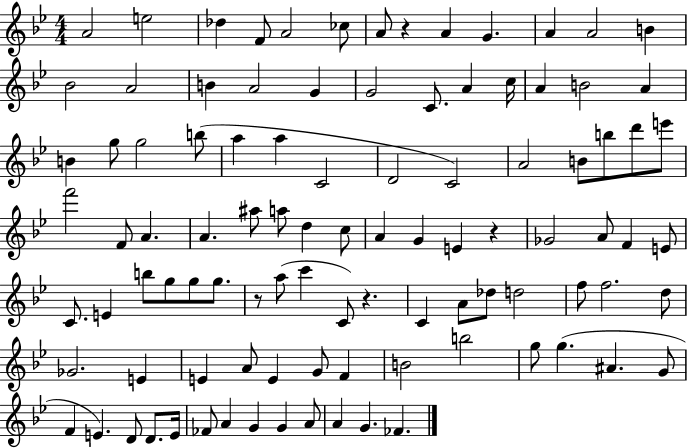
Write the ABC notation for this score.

X:1
T:
M:4/4
L:1/8
K:Bb
A4 =e4 | _d2 F A4 _c | A z2 A2 G3 | A2 A4 =B2 |
B4 A4 | =B2 A4 G2 | G4 C3/2 A2 c/2 | A2 =B4 A2 |
=B2 g g4 (=b | a2 a2 C4 | D4 C4) | A4 =B =b d' =e' |
f'4 F A3 | A3 ^a =a d2 c | A2 G2 =E2 z2 | _G4 A F2 =E |
C3/2 =E2 =b g g g3/2 | z (a c'2 C) z3 | C2 A _d =d4 | f f6 d |
_G6 =E2 | =E2 A =E2 G F2 | =B4 =b4 | g (g3 ^A3 G |
F2 =E3) D D3/2 =E/2 | _F A2 G2 G2 A | A2 G3 _F3 |]